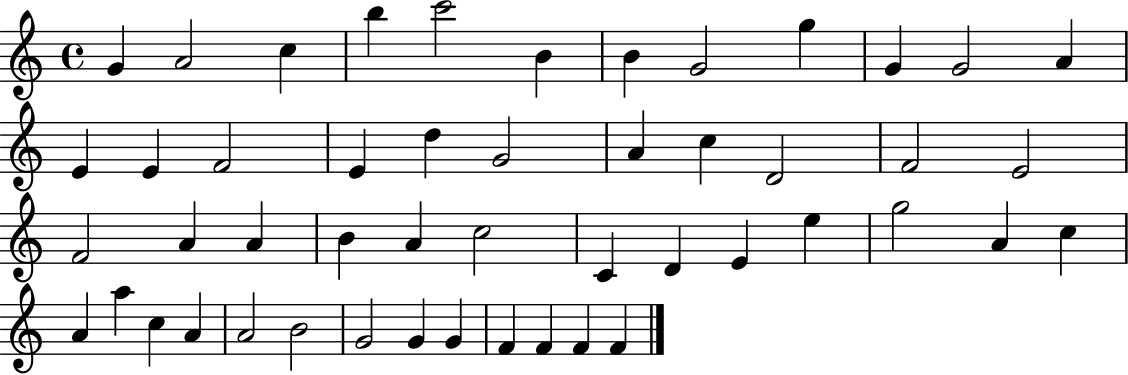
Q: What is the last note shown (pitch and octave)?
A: F4